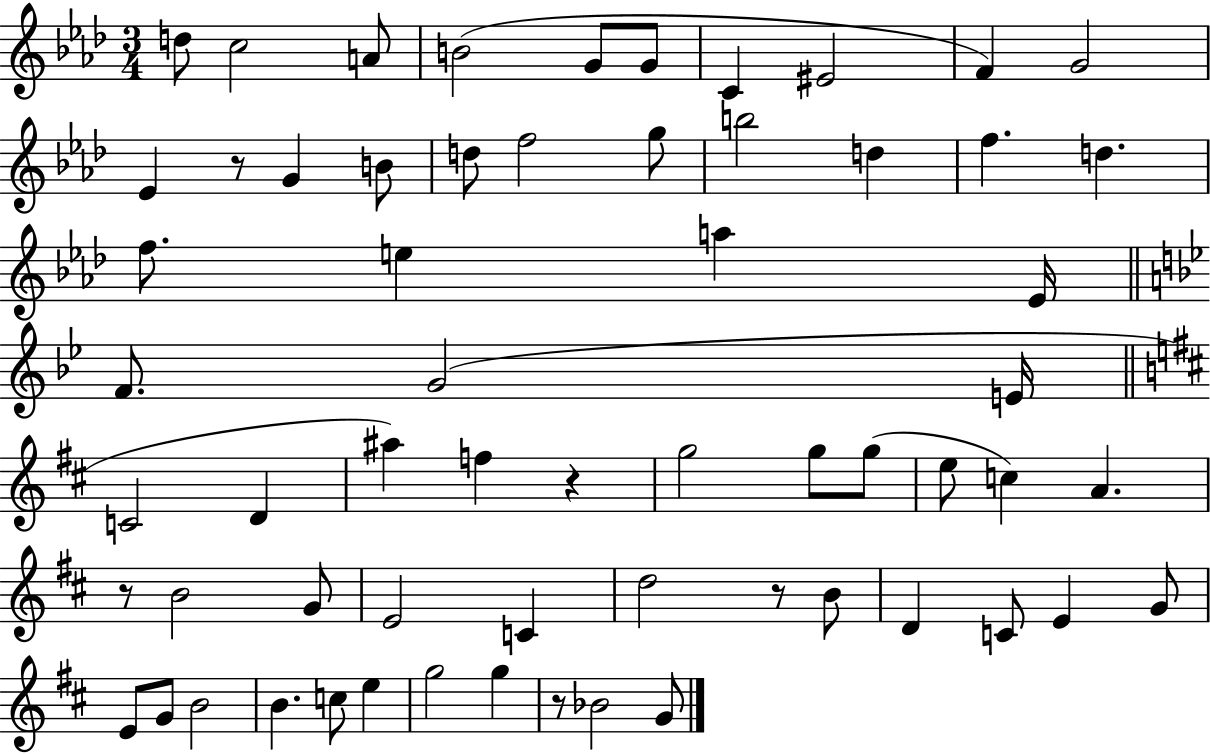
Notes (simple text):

D5/e C5/h A4/e B4/h G4/e G4/e C4/q E#4/h F4/q G4/h Eb4/q R/e G4/q B4/e D5/e F5/h G5/e B5/h D5/q F5/q. D5/q. F5/e. E5/q A5/q Eb4/s F4/e. G4/h E4/s C4/h D4/q A#5/q F5/q R/q G5/h G5/e G5/e E5/e C5/q A4/q. R/e B4/h G4/e E4/h C4/q D5/h R/e B4/e D4/q C4/e E4/q G4/e E4/e G4/e B4/h B4/q. C5/e E5/q G5/h G5/q R/e Bb4/h G4/e